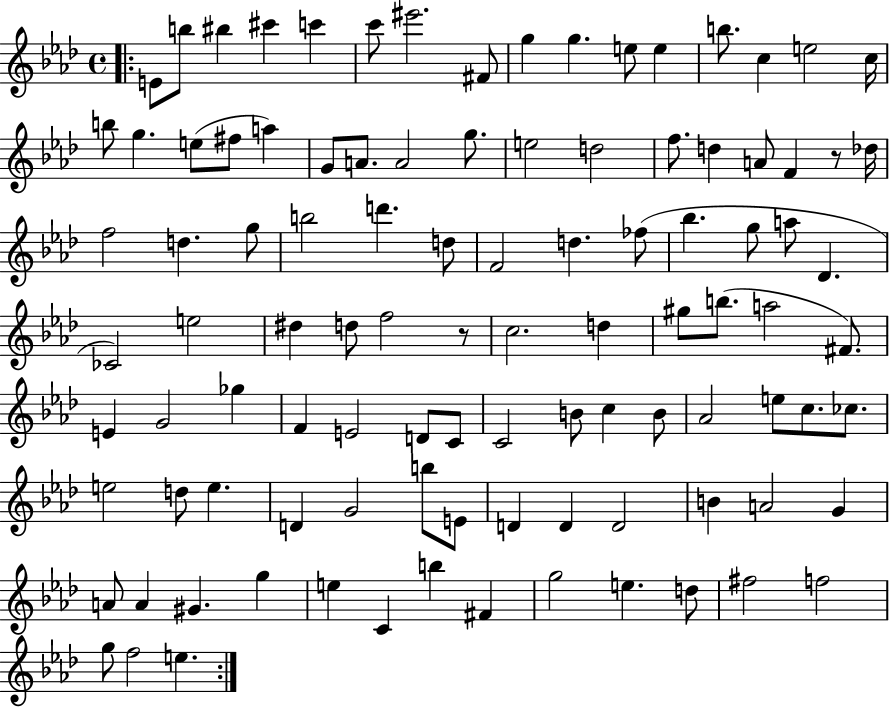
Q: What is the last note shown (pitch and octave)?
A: E5